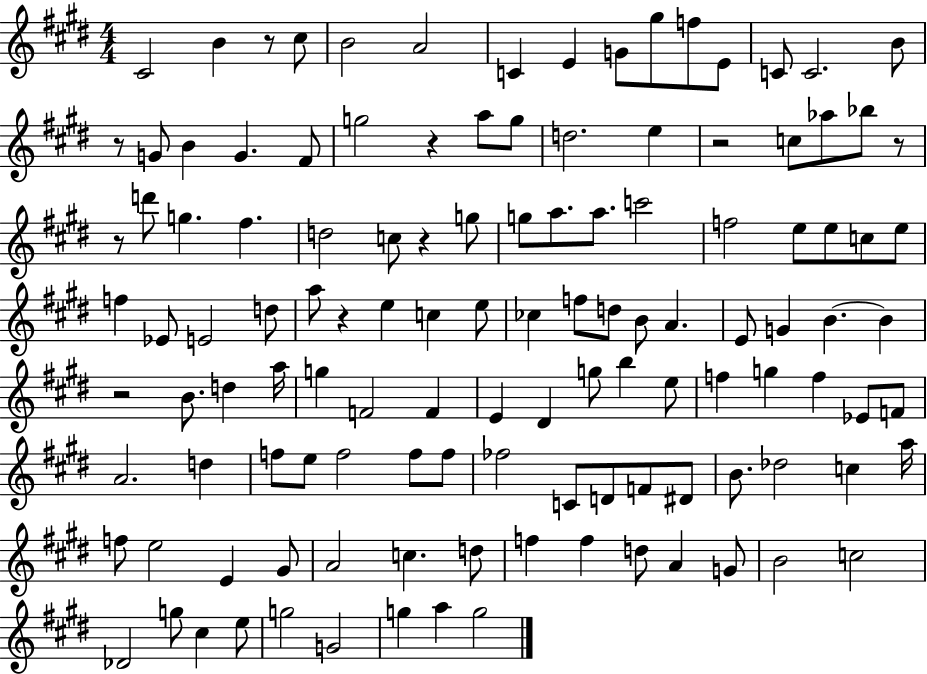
{
  \clef treble
  \numericTimeSignature
  \time 4/4
  \key e \major
  cis'2 b'4 r8 cis''8 | b'2 a'2 | c'4 e'4 g'8 gis''8 f''8 e'8 | c'8 c'2. b'8 | \break r8 g'8 b'4 g'4. fis'8 | g''2 r4 a''8 g''8 | d''2. e''4 | r2 c''8 aes''8 bes''8 r8 | \break r8 d'''8 g''4. fis''4. | d''2 c''8 r4 g''8 | g''8 a''8. a''8. c'''2 | f''2 e''8 e''8 c''8 e''8 | \break f''4 ees'8 e'2 d''8 | a''8 r4 e''4 c''4 e''8 | ces''4 f''8 d''8 b'8 a'4. | e'8 g'4 b'4.~ b'4 | \break r2 b'8. d''4 a''16 | g''4 f'2 f'4 | e'4 dis'4 g''8 b''4 e''8 | f''4 g''4 f''4 ees'8 f'8 | \break a'2. d''4 | f''8 e''8 f''2 f''8 f''8 | fes''2 c'8 d'8 f'8 dis'8 | b'8. des''2 c''4 a''16 | \break f''8 e''2 e'4 gis'8 | a'2 c''4. d''8 | f''4 f''4 d''8 a'4 g'8 | b'2 c''2 | \break des'2 g''8 cis''4 e''8 | g''2 g'2 | g''4 a''4 g''2 | \bar "|."
}